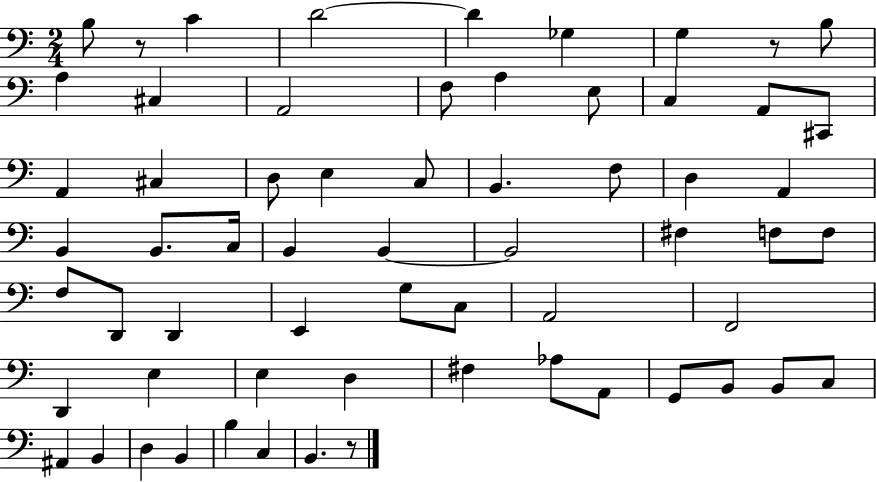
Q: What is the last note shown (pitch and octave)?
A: B2